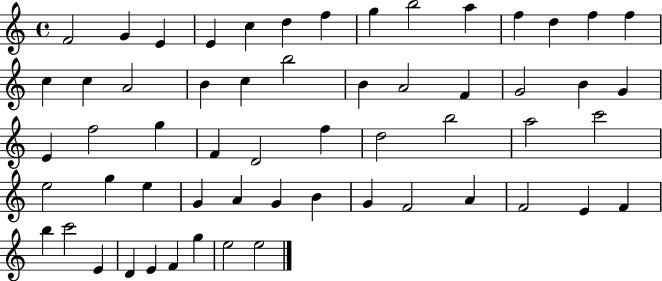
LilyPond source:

{
  \clef treble
  \time 4/4
  \defaultTimeSignature
  \key c \major
  f'2 g'4 e'4 | e'4 c''4 d''4 f''4 | g''4 b''2 a''4 | f''4 d''4 f''4 f''4 | \break c''4 c''4 a'2 | b'4 c''4 b''2 | b'4 a'2 f'4 | g'2 b'4 g'4 | \break e'4 f''2 g''4 | f'4 d'2 f''4 | d''2 b''2 | a''2 c'''2 | \break e''2 g''4 e''4 | g'4 a'4 g'4 b'4 | g'4 f'2 a'4 | f'2 e'4 f'4 | \break b''4 c'''2 e'4 | d'4 e'4 f'4 g''4 | e''2 e''2 | \bar "|."
}